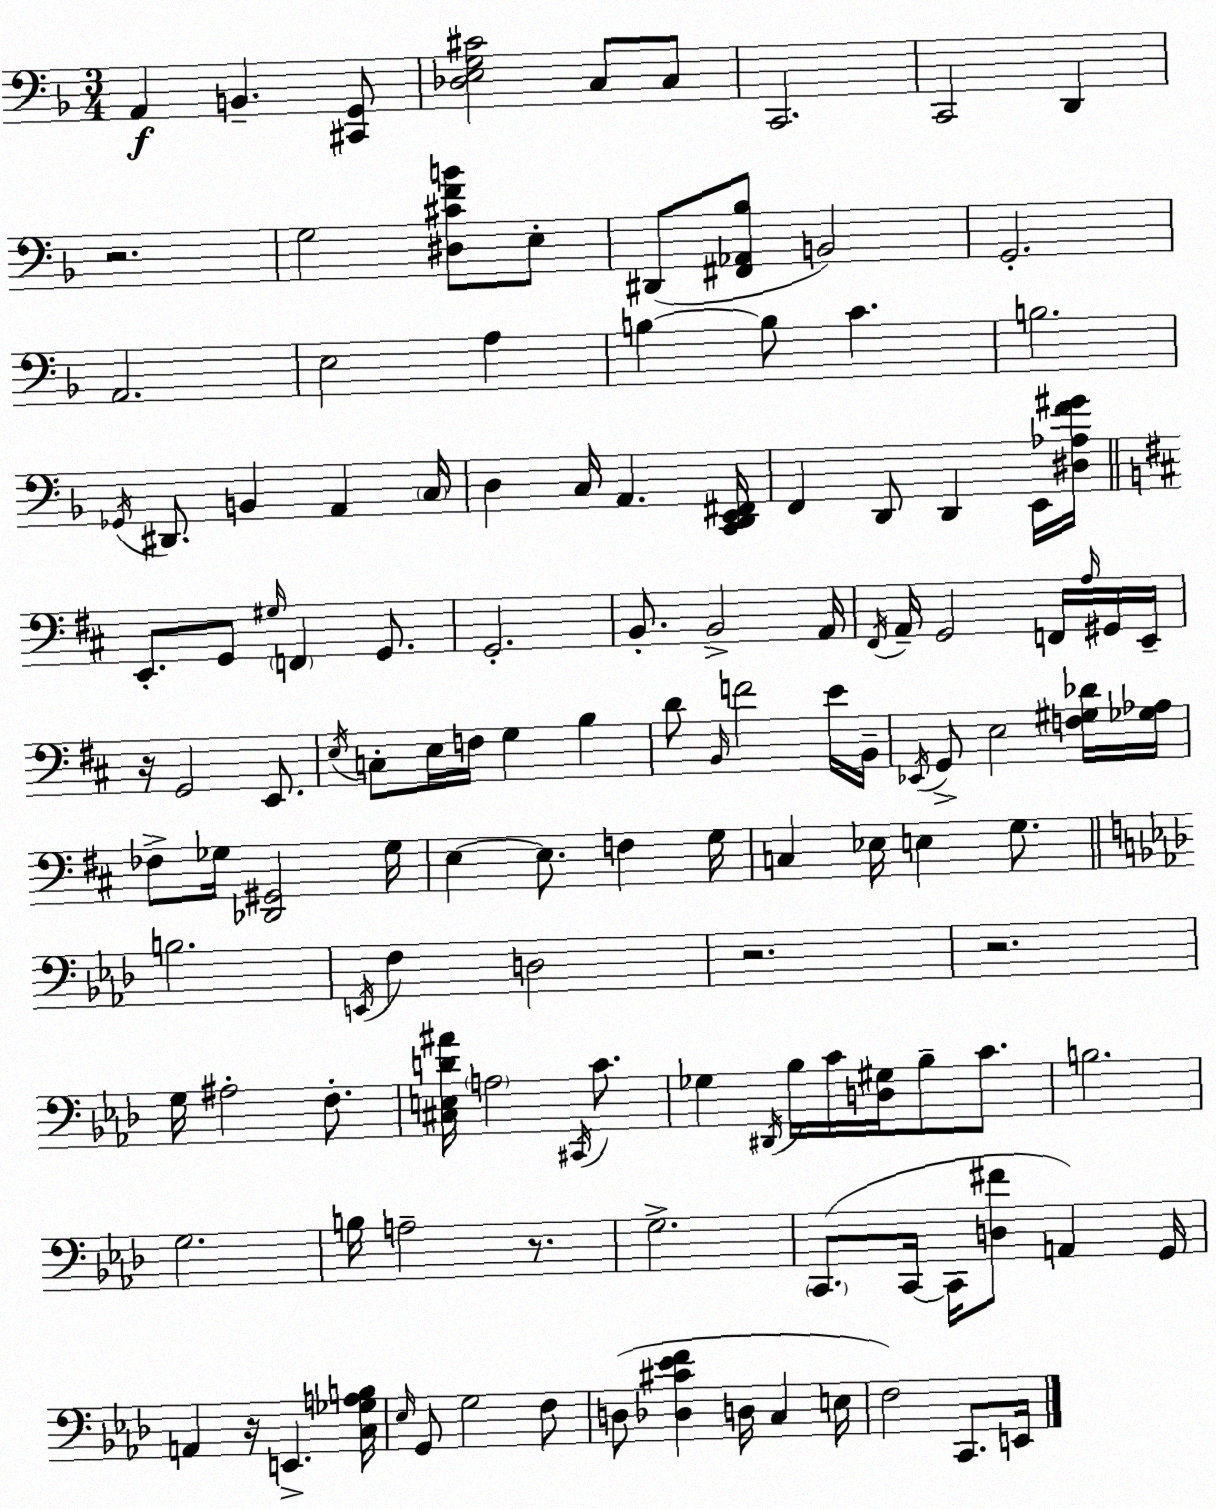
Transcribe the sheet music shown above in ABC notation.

X:1
T:
M:3/4
L:1/8
K:F clef=bass
!f!A,,2 !tenuto!=B,,3 [^C,,G,,] | [_D,E,G,^C]4 =C, =C, | C,,6 | C,,4 D,,2 |
z6 | G,4 [^D,^CF=B] .E, | (^D,, [^F,,_A,,B,] =B,,4) | .G,,6 |
A,,6 | E,4 A,2 | =B,2- =B, C3 | =B,6 |
{/_G,,/2} ^D,,3/2 =B,,2 A,,2 C,/2 | D,2 C,/2 A,,3 [C,,D,,E,,^F,,]/2 | F,,2 D,, D,,2 E,,/2 [^D,_A,F^G]/2 ||
K:D clef=bass
.E,,3/2 G,, {^G,/2} =F,,2 =G,,3/2 | .G,,6 | .B,,3/2 !accent!B,,4 A,,/2 | {/F,,/2} !tenuto!A,,/2 G,,4 =F,,/2 {A,/2} ^G,,/2 !tenuto!E,,/2 |
z/2 G,,4 E,,3/2 | {/E,/2} .=C, E,/2 =F,/2 G,2 B,2 | D {B,,/2} =F4 E/2 !tenuto!B,,/2 | {/_E,,/2} !accent!G,, =E,4 [=F,^G,_D]/2 [_G,_A,]/2 |
!accent!_F, _G,/2 [_D,,^G,,]4 _G,/2 | E,2- E,3/2 =F,2 G,/2 | =C,2 _E,/2 =E,2 G,3/2 ||
K:Ab clef=bass
=B,6 | {/=E,,/2} F,2 =D,4 | z6 | z6 |
G,/2 .^A,4 .F,3/2 | [^C,=E,=D^A]/2 =A,4 {/^C,,/2} =C3/2 | _G,2 {/^D,,/2} B,/2 C/2 [=D,^G,]/2 !tenuto!B, C3/2 | =B,6 |
G,6 | =B,/2 !tenuto!=A,4 z3/2 | !accent!G,6 | (C,,3/2 C,,/2- C,,/2 [=D,^F] =A,,2) G,,/2 |
=A,,2 z/2 !accent!=E,,3 [C,_G,=A,=B,]/2 | {E,/2} G,, G,4 F, | (=D, [_D,^CEF]2 =D,/2 =C,2 =E,/2 | F,4) C,,3/2 =E,,/2 |]